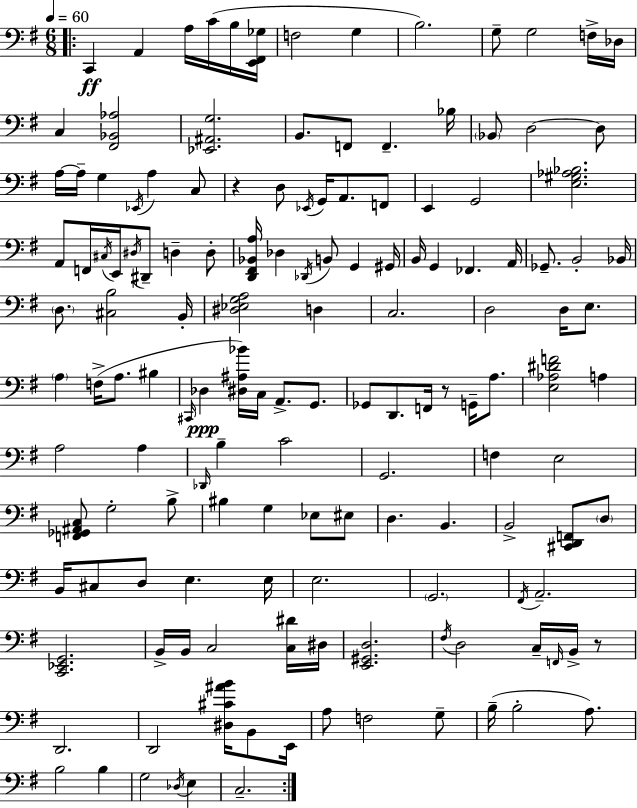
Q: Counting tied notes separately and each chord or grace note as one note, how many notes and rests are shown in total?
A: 145